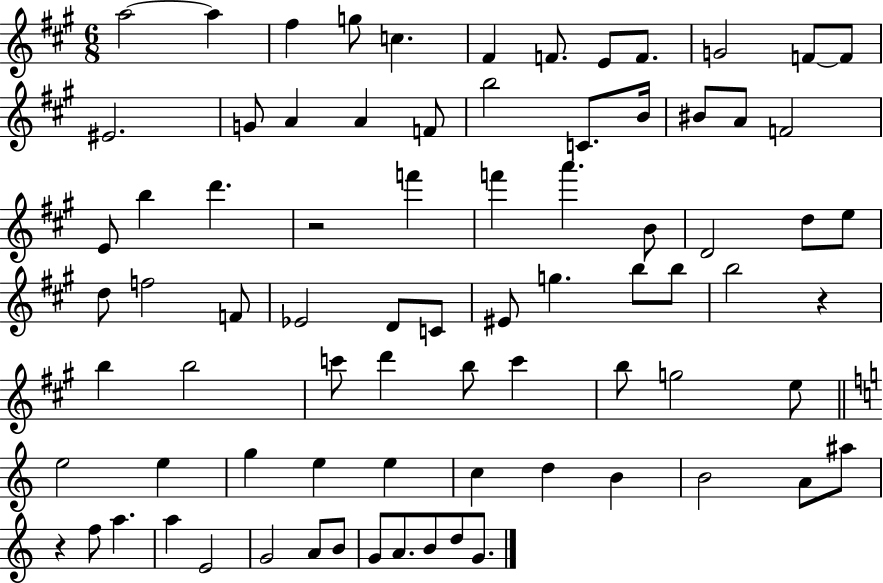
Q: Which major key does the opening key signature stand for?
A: A major